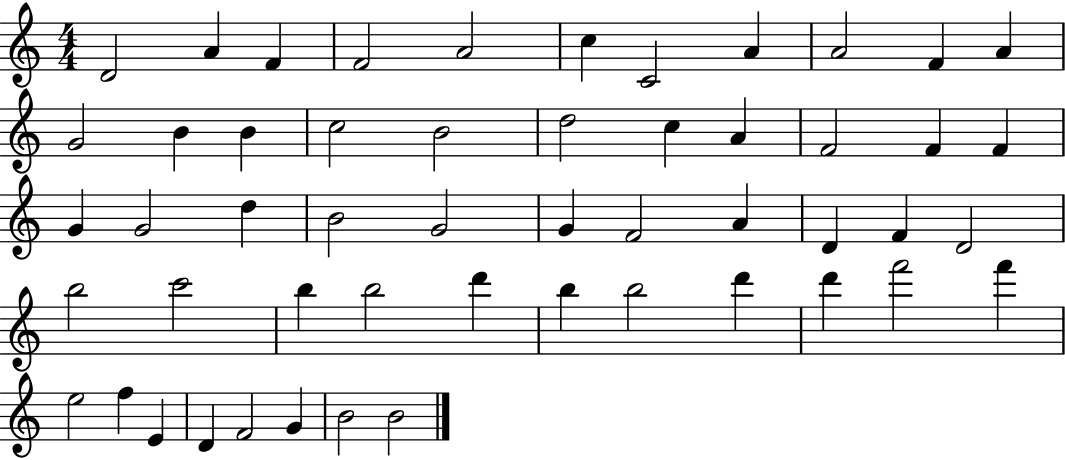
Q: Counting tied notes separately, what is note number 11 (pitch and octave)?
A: A4